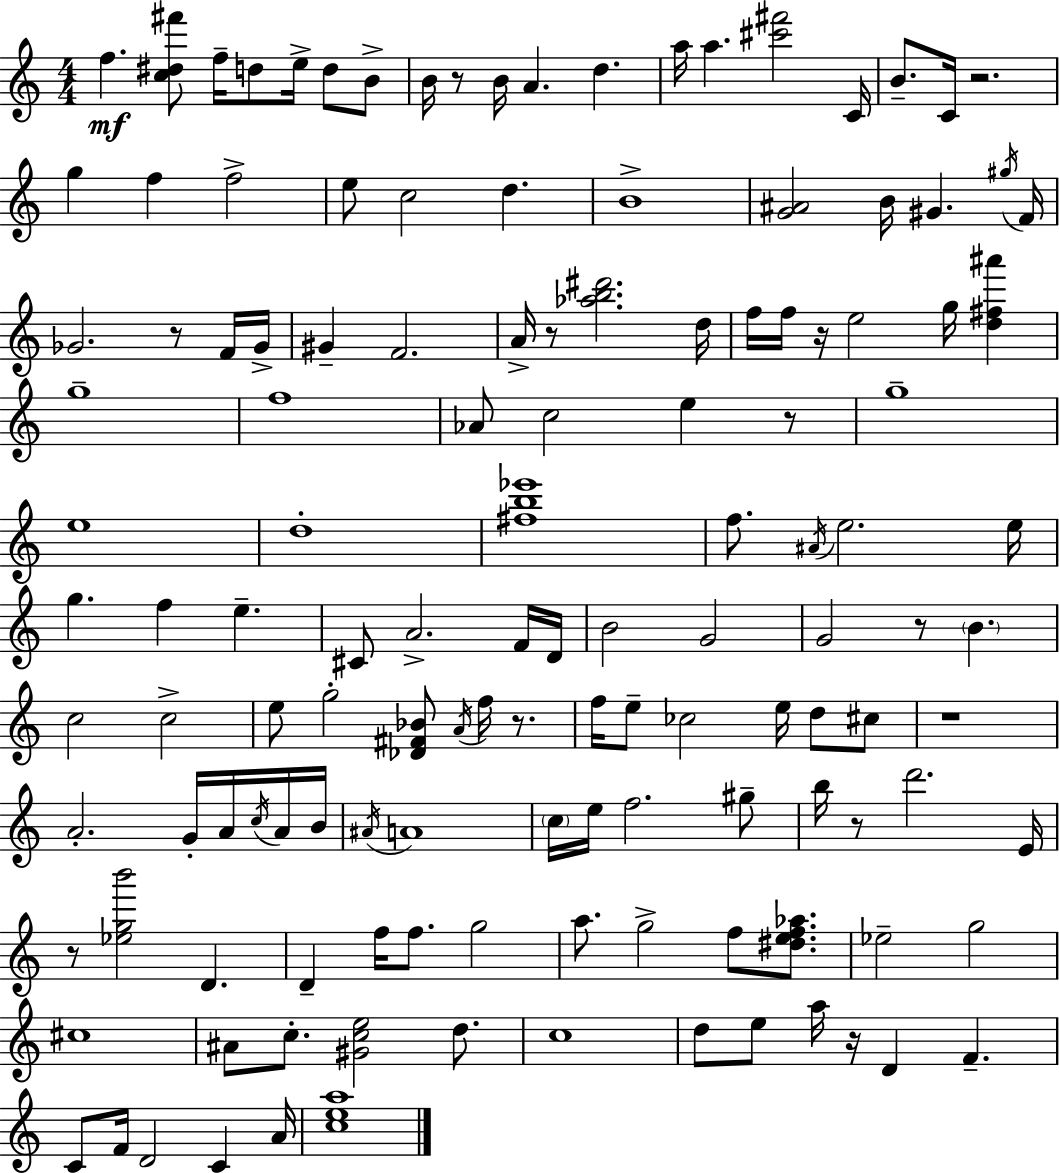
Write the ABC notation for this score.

X:1
T:
M:4/4
L:1/8
K:Am
!mf!f3 [c^d^f'] !tenuto!=f/2 =d !accent!e/2 =d !accent!B | B/2 z B/2 A3 d3 | a/2 a3 [^c'^f']4 =C/2 | !tenuto!B3/2 C/2 z6 |
g2 f2 !accent!f4 | e c4 d3 | !accent!B8 | [G^A]4 B/2 ^G3 {/^g/2} F/2 |
_G6 z F/2 !accent!_G/2 | !tenuto!^G2 F6 | !accent!A/2 z [_ab^d']6 =d/2 | f/2 f/2 z/2 e4 g/2 [d^f^a']2 |
!tenuto!g8 | f8 | _A c4 e2 z | !tenuto!g8 |
e8 | .d8 | [^fb_e']8 | f3/2 {/^A/2} e6 e/2 |
g3 f2 !tenuto!e3 | ^C !accent!A6 F/2 D/2 | B4 G4 | G4 z B3 |
c4 !accent!c4 | e .g4 [_D^F_B] {/A/2} =f/2 z3/2 | f/2 !tenuto!e _c4 e/2 d ^c | z8 |
.A6 .G/2 A/2 {/c/2} A/2 B/2 | {/^A/2} =A8 | c/2 e/2 f6 !tenuto!^g | b/2 z d'6 E/2 |
z [_egb']4 D3 | !tenuto!D2 f/2 f3/2 g4 | a3/2 !accent!g4 f [^def_a]3/2 | !tenuto!_e4 g4 |
^c8 | ^A .c3/2 [^Gce]4 d3/2 | c8 | d e a/2 z/2 D2 !tenuto!F3 |
C F/2 D4 C2 A/2 | [cea]8 |]